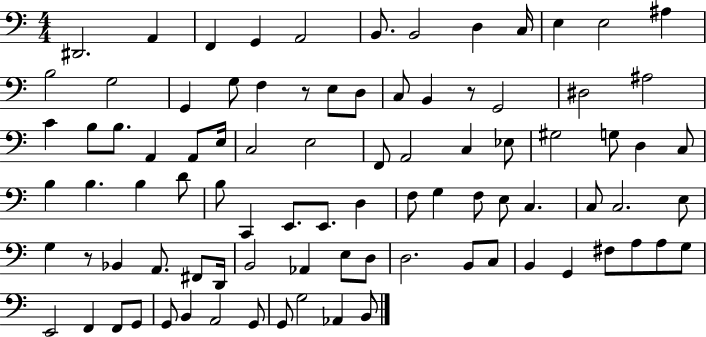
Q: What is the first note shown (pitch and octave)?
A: D#2